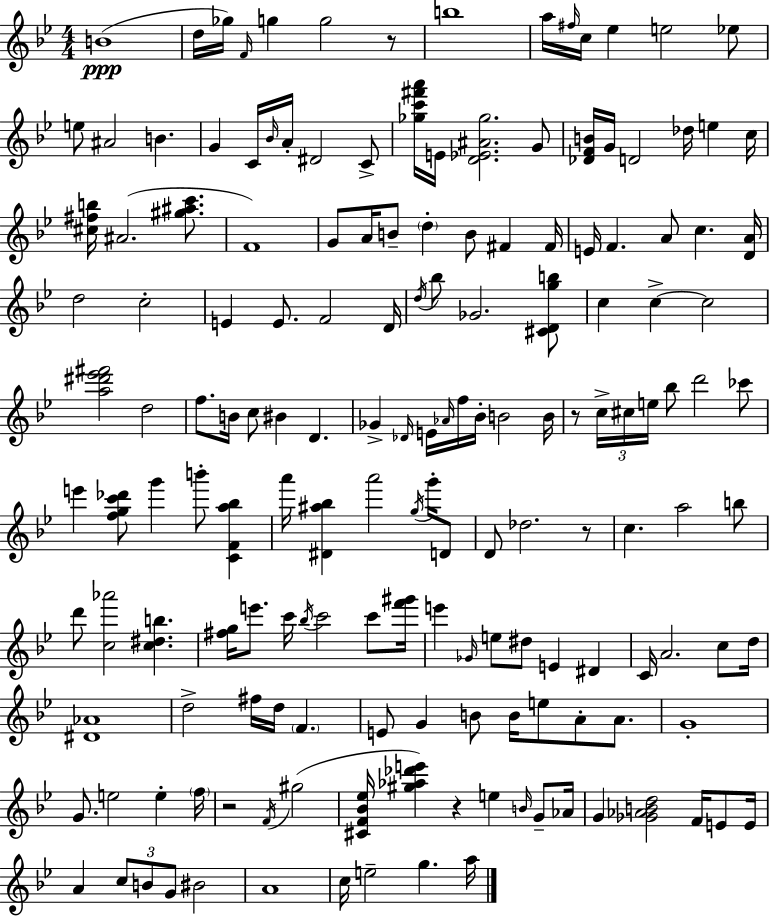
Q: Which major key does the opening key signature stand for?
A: Bb major